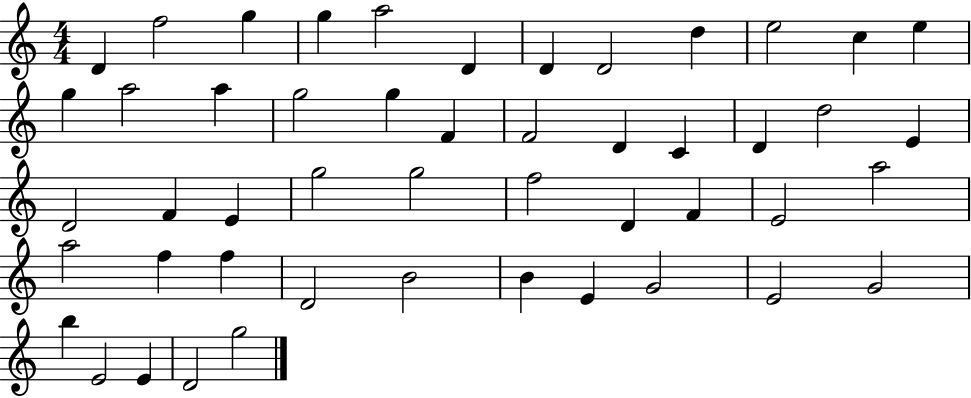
D4/q F5/h G5/q G5/q A5/h D4/q D4/q D4/h D5/q E5/h C5/q E5/q G5/q A5/h A5/q G5/h G5/q F4/q F4/h D4/q C4/q D4/q D5/h E4/q D4/h F4/q E4/q G5/h G5/h F5/h D4/q F4/q E4/h A5/h A5/h F5/q F5/q D4/h B4/h B4/q E4/q G4/h E4/h G4/h B5/q E4/h E4/q D4/h G5/h